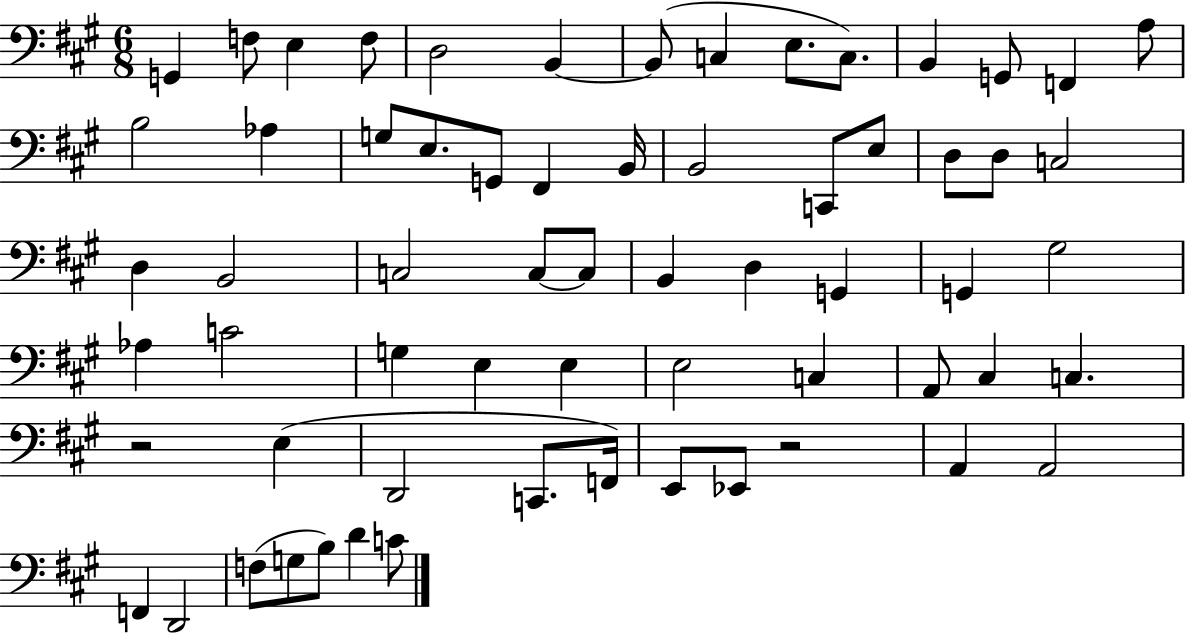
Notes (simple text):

G2/q F3/e E3/q F3/e D3/h B2/q B2/e C3/q E3/e. C3/e. B2/q G2/e F2/q A3/e B3/h Ab3/q G3/e E3/e. G2/e F#2/q B2/s B2/h C2/e E3/e D3/e D3/e C3/h D3/q B2/h C3/h C3/e C3/e B2/q D3/q G2/q G2/q G#3/h Ab3/q C4/h G3/q E3/q E3/q E3/h C3/q A2/e C#3/q C3/q. R/h E3/q D2/h C2/e. F2/s E2/e Eb2/e R/h A2/q A2/h F2/q D2/h F3/e G3/e B3/e D4/q C4/e